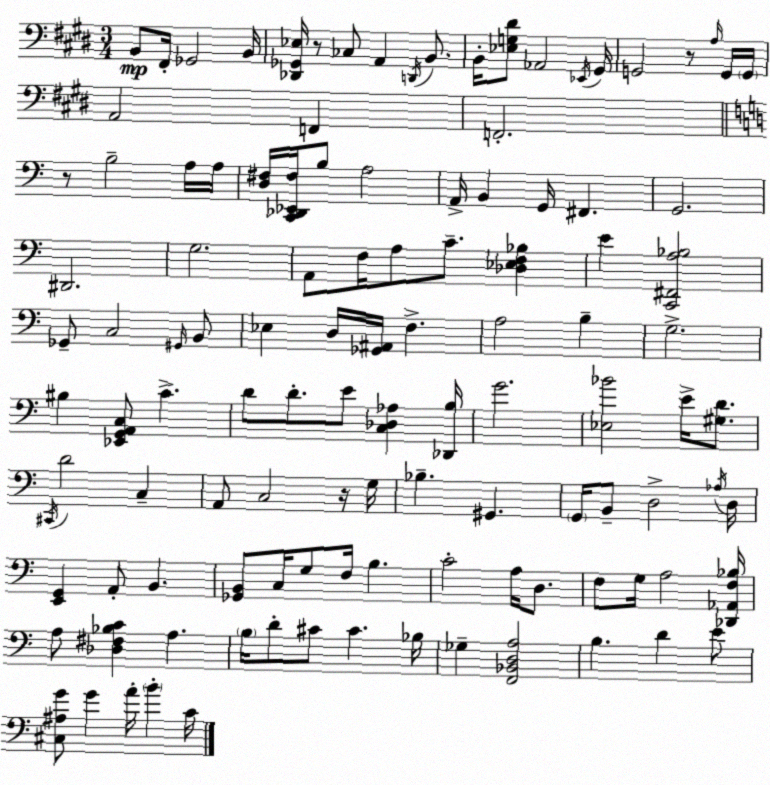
X:1
T:
M:3/4
L:1/8
K:E clef=bass
!mp!B,, .F,,/2 _G,,4 B,,/2 | [_D,,_G,,_E,]/2 z _C, A,,2 {/=D,,/2} B,,3/2 | .B,,/2 [_E,=G,D] _A,,4 {/_E,,/2} ^G,,/2 | =G,,4 z {A,/2} =G,,/2 =G,,/2 |
A,,4 =F,,2 | .=F,,6 ||
K:Am clef=bass
z !tenuto!B,4 A,/2 A,/2 | [D,^F,]/2 [C,,_D,,_E,,^F,]/2 B, A,4 | !accent!A,,/2 B,,2 G,,/2 ^F,,3 | G,,6 |
^D,,6 | G,6 | A,, F,/2 A, !tenuto!C3/2 [_D,_E,F,_B,]2 | E2 [C,,^F,,A,_B,]4 |
!tenuto!_G,, C,4 {^G,,/2} B,, | _E,2 D,/2 [_G,,^A,,]/2 !accent!F,3 | A,4 !tenuto!B,2 | !accent!G,6 |
^B,2 [_E,,G,,A,,C,] !accent!C3 | D .D3/2 E [C,_D,_A,]2 [_D,,B,]/2 | G6 | [_E,_B]4 !accent!=E/2 [^G,D]3/2 |
{/^C,,/2} D4 !tenuto!=C,2 | A,, C,4 z/2 G,/2 | !tenuto!_B,3 ^G,,3 | G,,/2 !tenuto!B,, !accent!D,4 {/_A,/2} D,/2 |
[E,,G,,]2 .A,, B,,3 | [_G,,B,,] C,/2 =G, F,/2 B,3 | .C4 A,/2 D,3/2 | F, G,/2 A,4 [_D,,_A,,F,_B,]/2 |
A, [_D,^F,_B,C]2 A,3 | B,/2 .D ^C ^C3 _B,/2 | !tenuto!_G,2 [F,,_B,,D,A,]4 | B,3 D2 E |
[^C,^A,G] G2 .=A/2 .B2 =C/2 |]